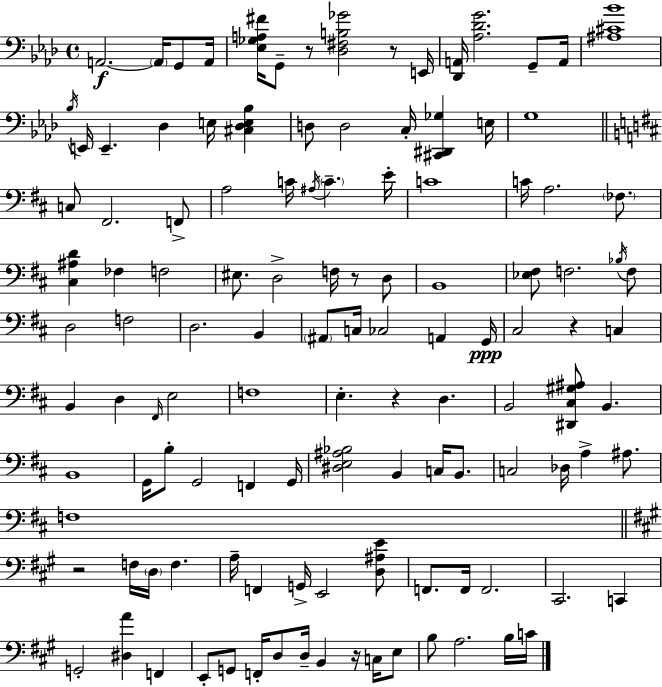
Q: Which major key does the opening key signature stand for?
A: Ab major